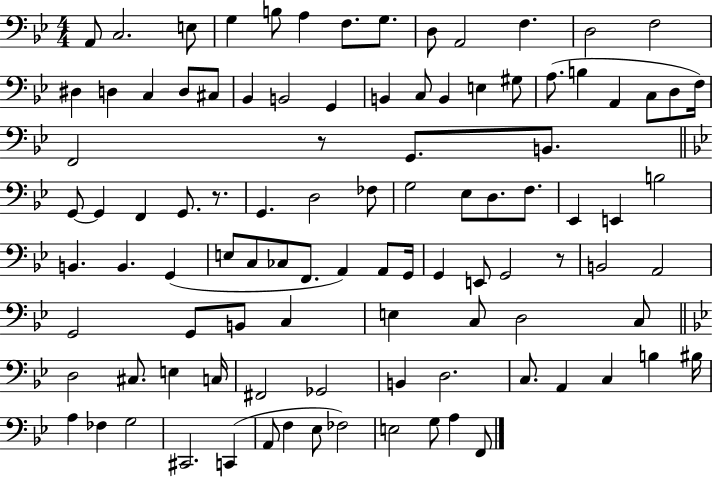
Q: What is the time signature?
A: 4/4